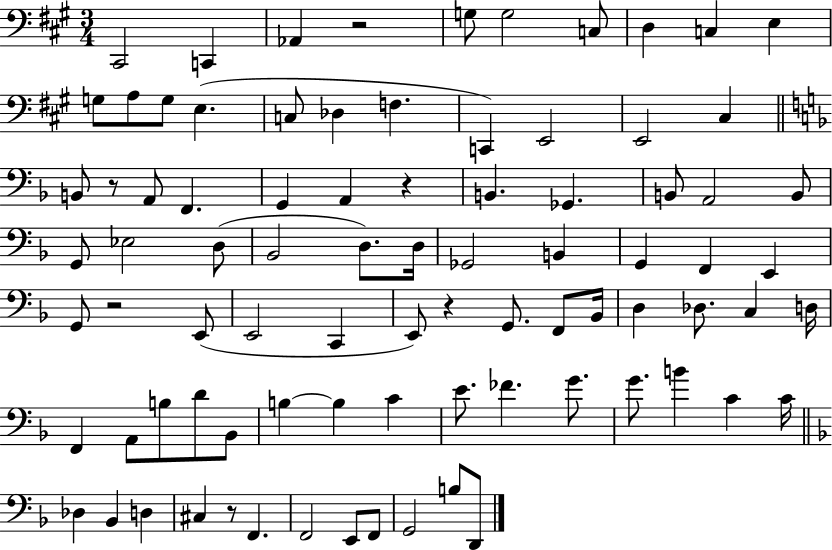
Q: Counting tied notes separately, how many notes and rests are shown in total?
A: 85